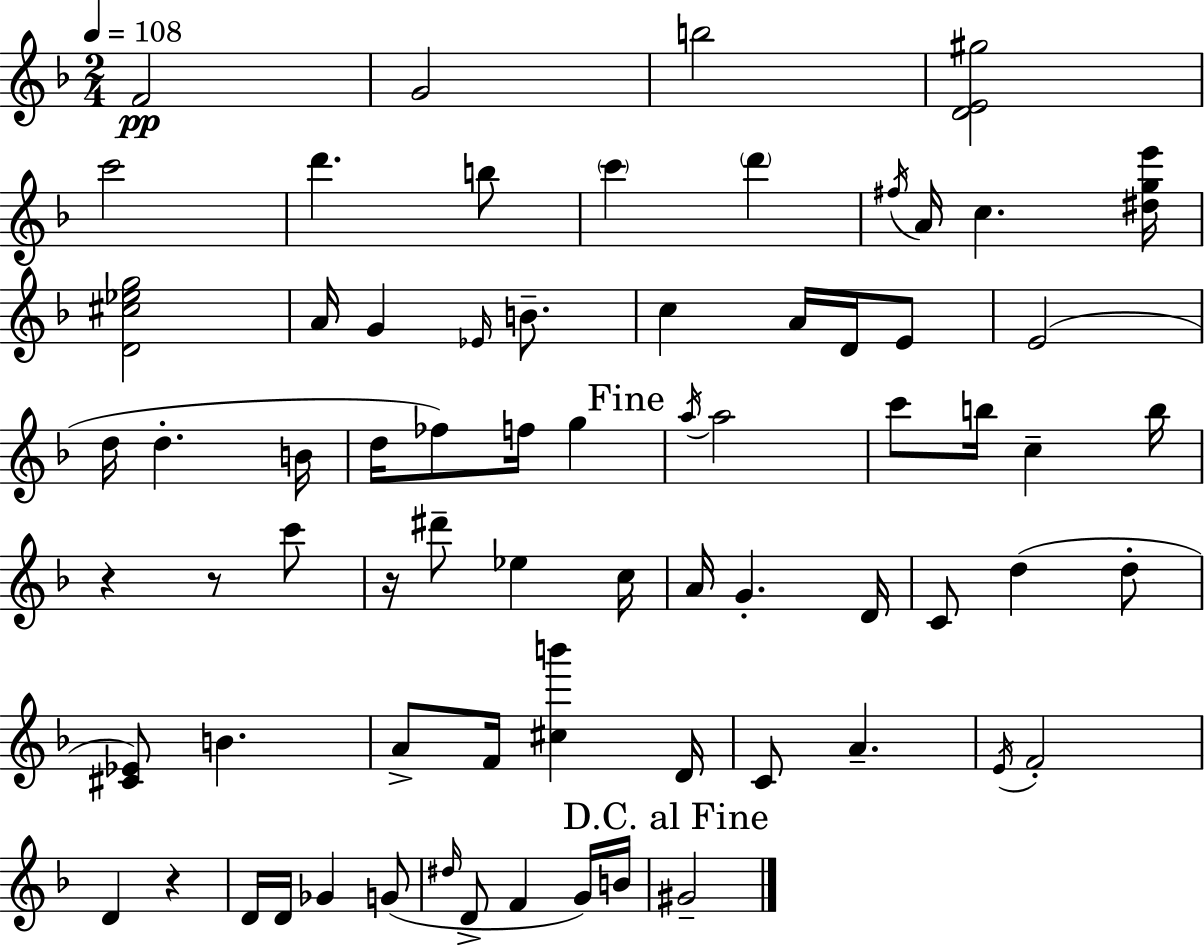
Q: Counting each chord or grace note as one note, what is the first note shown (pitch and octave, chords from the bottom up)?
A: F4